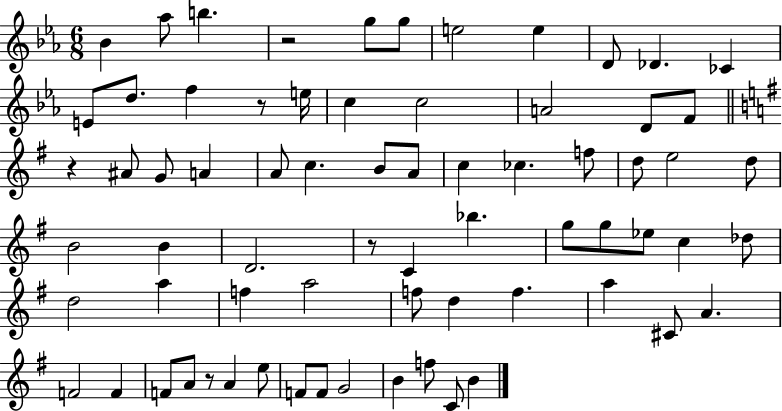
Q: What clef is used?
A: treble